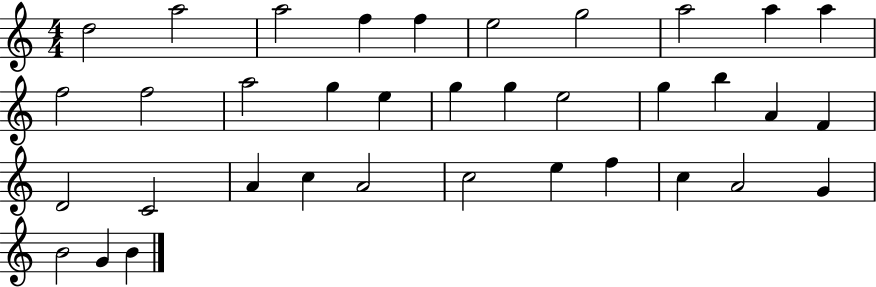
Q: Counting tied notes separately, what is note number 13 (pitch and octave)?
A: A5